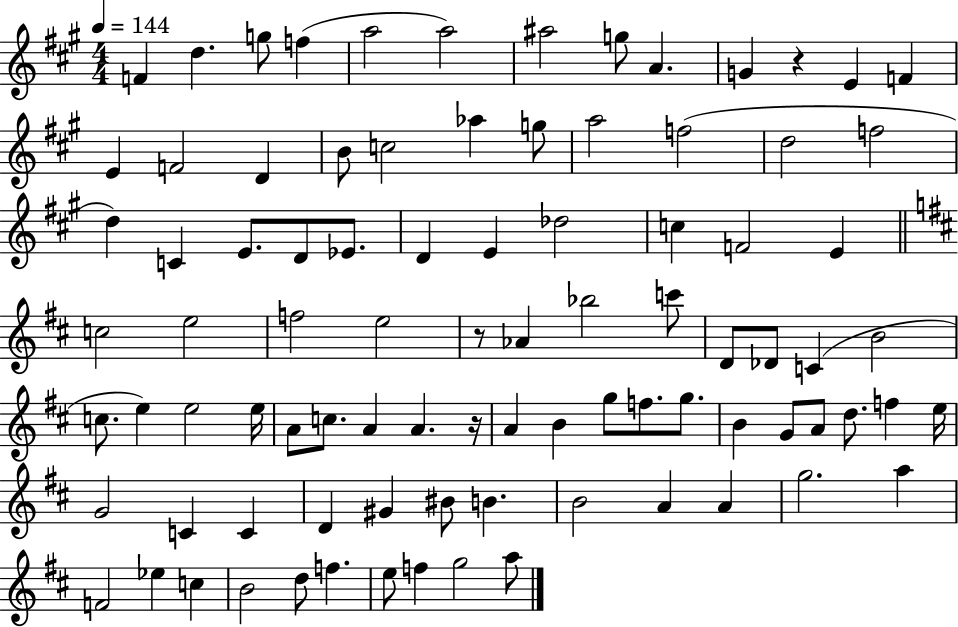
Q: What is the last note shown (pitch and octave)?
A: A5